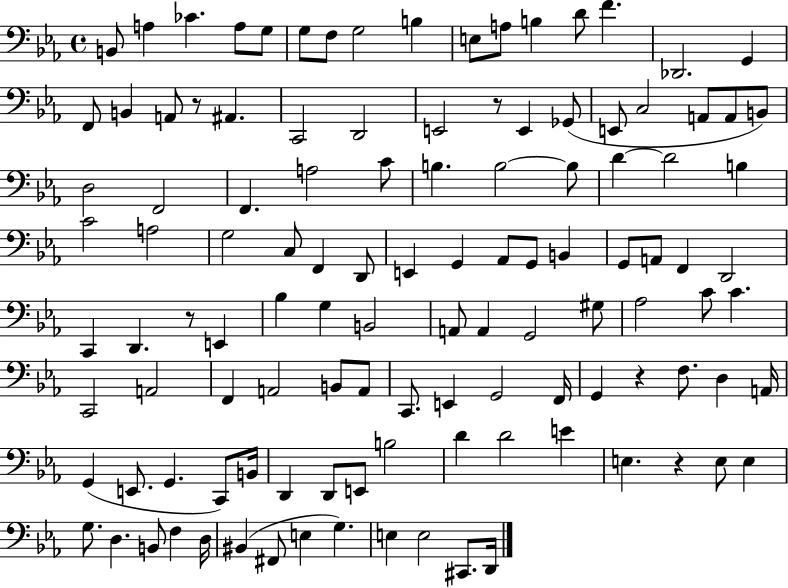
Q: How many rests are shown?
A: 5